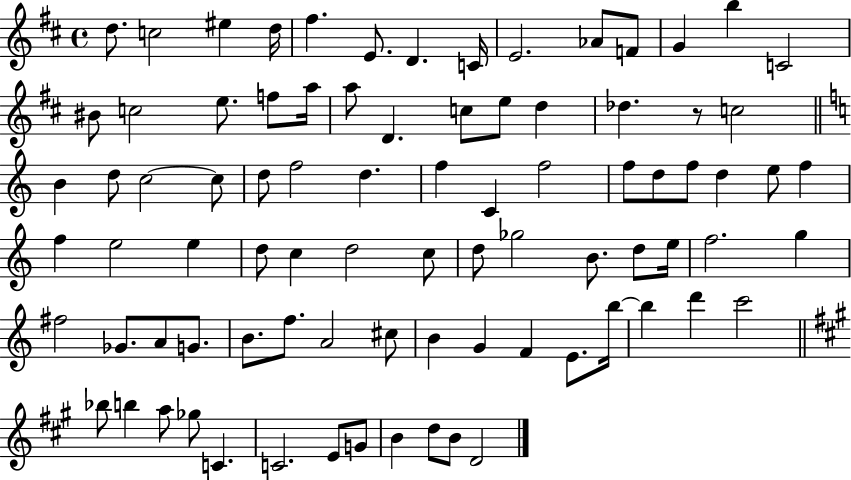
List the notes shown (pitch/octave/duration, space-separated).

D5/e. C5/h E#5/q D5/s F#5/q. E4/e. D4/q. C4/s E4/h. Ab4/e F4/e G4/q B5/q C4/h B#4/e C5/h E5/e. F5/e A5/s A5/e D4/q. C5/e E5/e D5/q Db5/q. R/e C5/h B4/q D5/e C5/h C5/e D5/e F5/h D5/q. F5/q C4/q F5/h F5/e D5/e F5/e D5/q E5/e F5/q F5/q E5/h E5/q D5/e C5/q D5/h C5/e D5/e Gb5/h B4/e. D5/e E5/s F5/h. G5/q F#5/h Gb4/e. A4/e G4/e. B4/e. F5/e. A4/h C#5/e B4/q G4/q F4/q E4/e. B5/s B5/q D6/q C6/h Bb5/e B5/q A5/e Gb5/e C4/q. C4/h. E4/e G4/e B4/q D5/e B4/e D4/h